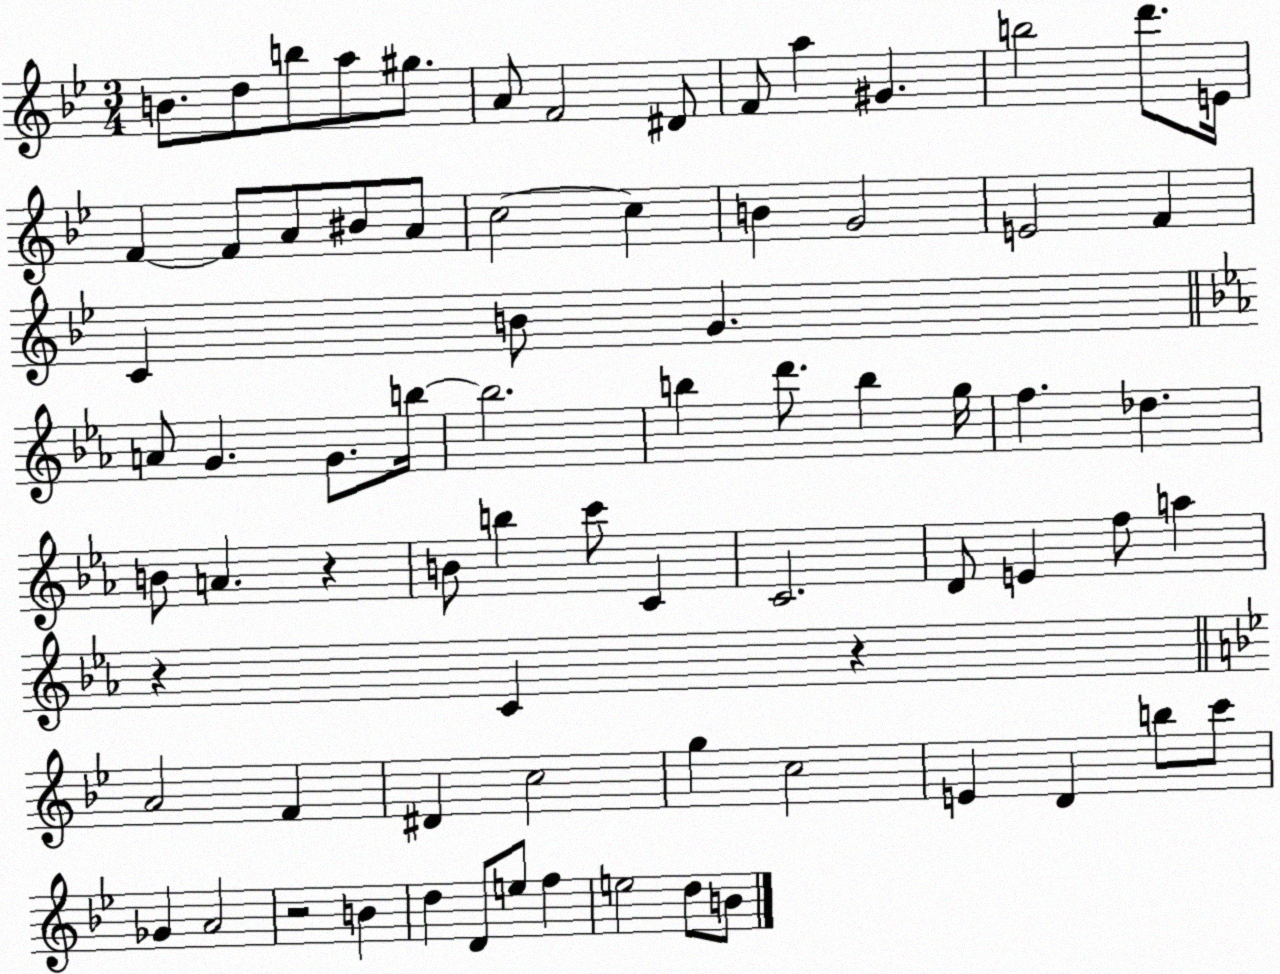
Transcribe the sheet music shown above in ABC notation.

X:1
T:
M:3/4
L:1/8
K:Bb
=B3/2 d =b a ^g3/2 | A F4 ^D | F a2 ^G3 | =b4 d'3/2 =E/2 |
F2- F A ^B A | c4- c2 | =B2 G4 | =E4 F2 |
C2 =B G3 ||
K:Eb
=A G3 G3/2 =b/2- | =b6 | =b2 d'3/2 =b2 g/2 | f3 _d3 |
=B =A3 z2 | =B =b2 c' C2 | C6 | D =E2 f =a2 |
z2 C2 z2 ||
K:Gm
A4 F2 | ^D2 c4 | g2 c4 | =E2 D2 =b c' |
_G2 A4 | z4 =B2 | d2 D =e f2 | =e4 d =B |]